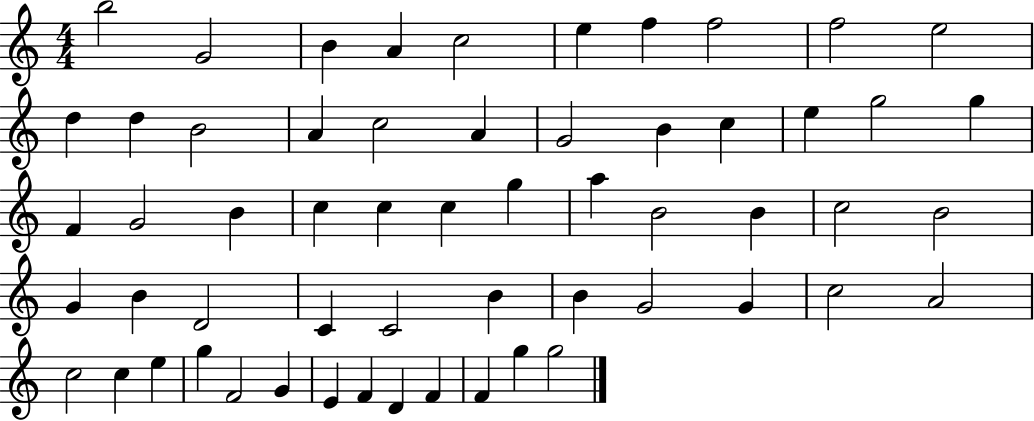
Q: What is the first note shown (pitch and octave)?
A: B5